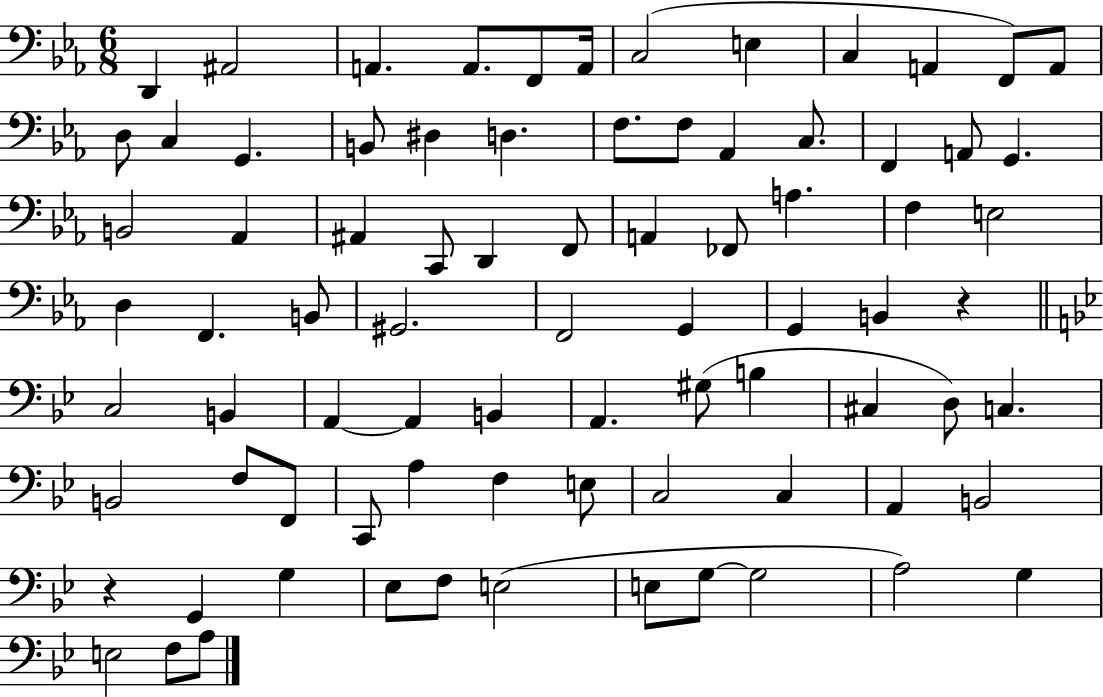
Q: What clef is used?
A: bass